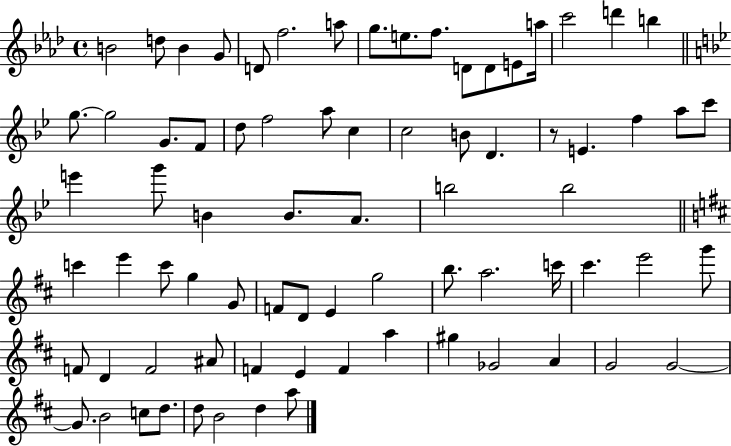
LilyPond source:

{
  \clef treble
  \time 4/4
  \defaultTimeSignature
  \key aes \major
  b'2 d''8 b'4 g'8 | d'8 f''2. a''8 | g''8. e''8. f''8. d'8 d'8 e'8 a''16 | c'''2 d'''4 b''4 | \break \bar "||" \break \key bes \major g''8.~ g''2 g'8. f'8 | d''8 f''2 a''8 c''4 | c''2 b'8 d'4. | r8 e'4. f''4 a''8 c'''8 | \break e'''4 g'''8 b'4 b'8. a'8. | b''2 b''2 | \bar "||" \break \key d \major c'''4 e'''4 c'''8 g''4 g'8 | f'8 d'8 e'4 g''2 | b''8. a''2. c'''16 | cis'''4. e'''2 g'''8 | \break f'8 d'4 f'2 ais'8 | f'4 e'4 f'4 a''4 | gis''4 ges'2 a'4 | g'2 g'2~ | \break g'8. b'2 c''8 d''8. | d''8 b'2 d''4 a''8 | \bar "|."
}